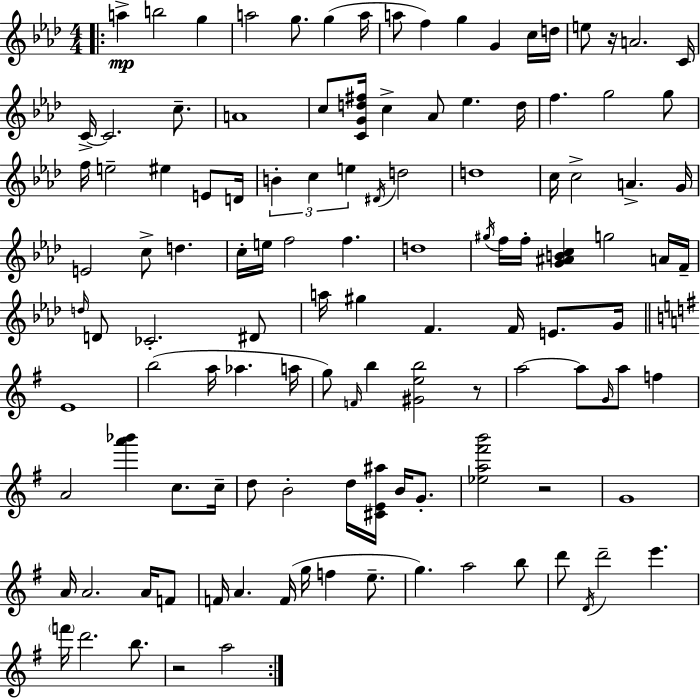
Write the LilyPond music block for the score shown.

{
  \clef treble
  \numericTimeSignature
  \time 4/4
  \key aes \major
  \repeat volta 2 { \bar ".|:" a''4->\mp b''2 g''4 | a''2 g''8. g''4( a''16 | a''8 f''4) g''4 g'4 c''16 d''16 | e''8 r16 a'2. c'16 | \break c'16->~ c'2. c''8.-- | a'1 | c''8 <c' g' d'' fis''>16 c''4-> aes'8 ees''4. d''16 | f''4. g''2 g''8 | \break f''16 e''2-- eis''4 e'8 d'16 | \tuplet 3/2 { b'4-. c''4 e''4 } \acciaccatura { dis'16 } d''2 | d''1 | c''16 c''2-> a'4.-> g'16 | \break e'2 c''8-> d''4. | c''16-. e''16 f''2 f''4. | d''1 | \acciaccatura { gis''16 } f''16 f''16-. <g' ais' b' c''>4 g''2 a'16 f'16-- | \break \grace { d''16 } d'8 ces'2.-. dis'8 | a''16 gis''4 f'4. f'16 e'8. g'16 | \bar "||" \break \key e \minor e'1 | b''2( a''16 aes''4. a''16 | g''8) \grace { f'16 } b''4 <gis' e'' b''>2 r8 | a''2~ a''8 \grace { g'16 } a''8 f''4 | \break a'2 <a''' bes'''>4 c''8. c''16-- | d''8 b'2-. d''16 <cis' e' ais''>16 b'16 g'8.-. | <ees'' a'' fis''' b'''>2 r2 | g'1 | \break a'16 a'2. a'16 f'8 | f'16 a'4. f'16( g''16 f''4 e''8.-- | g''4.) a''2 b''8 | d'''8 \acciaccatura { d'16 } d'''2-- e'''4. | \break \parenthesize f'''16 d'''2. b''8. | r2 a''2 | }
}